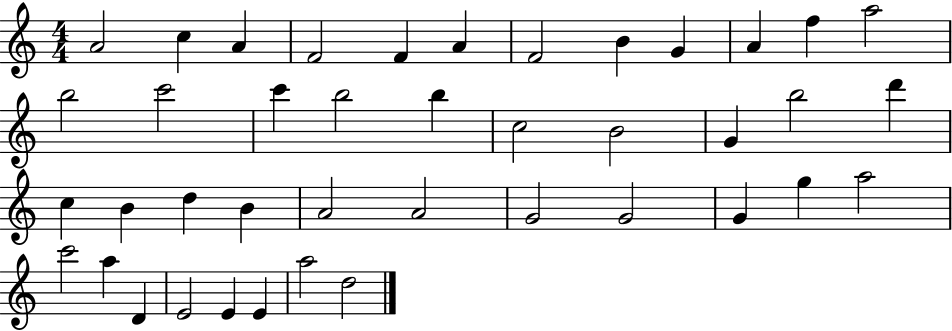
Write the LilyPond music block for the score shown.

{
  \clef treble
  \numericTimeSignature
  \time 4/4
  \key c \major
  a'2 c''4 a'4 | f'2 f'4 a'4 | f'2 b'4 g'4 | a'4 f''4 a''2 | \break b''2 c'''2 | c'''4 b''2 b''4 | c''2 b'2 | g'4 b''2 d'''4 | \break c''4 b'4 d''4 b'4 | a'2 a'2 | g'2 g'2 | g'4 g''4 a''2 | \break c'''2 a''4 d'4 | e'2 e'4 e'4 | a''2 d''2 | \bar "|."
}